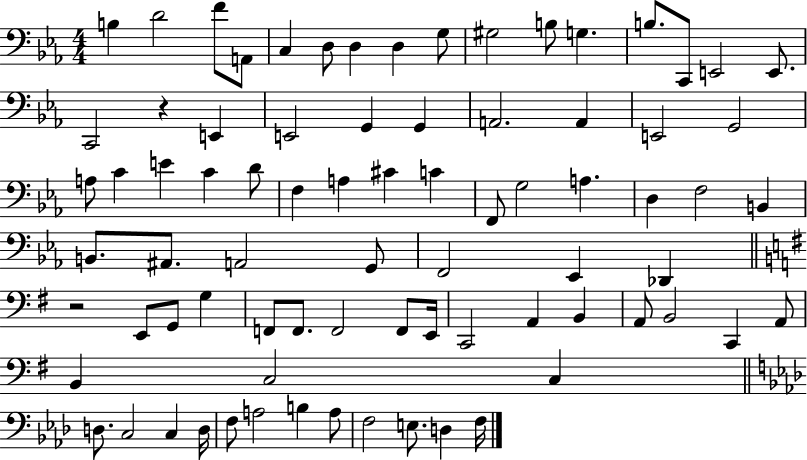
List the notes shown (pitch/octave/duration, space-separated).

B3/q D4/h F4/e A2/e C3/q D3/e D3/q D3/q G3/e G#3/h B3/e G3/q. B3/e. C2/e E2/h E2/e. C2/h R/q E2/q E2/h G2/q G2/q A2/h. A2/q E2/h G2/h A3/e C4/q E4/q C4/q D4/e F3/q A3/q C#4/q C4/q F2/e G3/h A3/q. D3/q F3/h B2/q B2/e. A#2/e. A2/h G2/e F2/h Eb2/q Db2/q R/h E2/e G2/e G3/q F2/e F2/e. F2/h F2/e E2/s C2/h A2/q B2/q A2/e B2/h C2/q A2/e B2/q C3/h C3/q D3/e. C3/h C3/q D3/s F3/e A3/h B3/q A3/e F3/h E3/e. D3/q F3/s